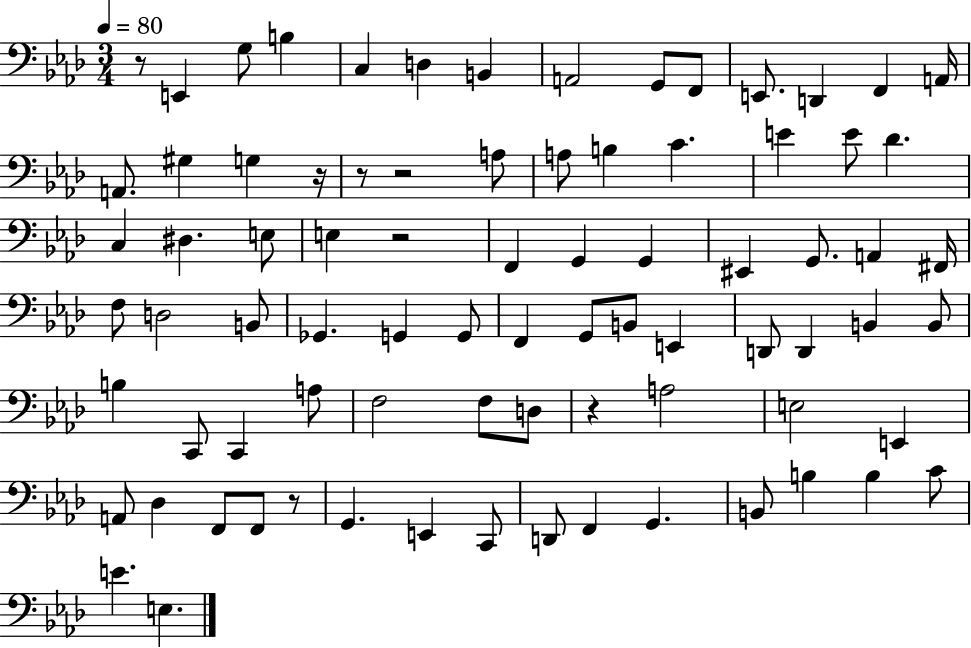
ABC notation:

X:1
T:
M:3/4
L:1/8
Q:1/4=80
K:Ab clef=bass
z =E,,2 G, =B,2 | C,2 =D,2 =B,,2 | =A,,4 G,, F,, | =E,,3/2 =D,,2 F,,2 =A,,/2 |
=A,,3/2 ^G,2 =G,2 z/2 | z z4 =A, | =A, =B,2 C3 | =E2 =E D3 |
C,2 ^D,3 =E, | =E,2 z4 | F,,2 G,,2 G,,2 | ^E,,2 G,,3/2 =A,,2 ^F,,/2 |
F, =D,4 =B,, | _G,,3 =G,,2 =G,, | F,,2 G,, =B,, =E,,2 | =D,, =D,,2 =B,,2 =B,, |
=B,2 C,, C,,2 =A, | F,4 F, =D, | z2 =A,4 | =E,4 =E,,2 |
=A,, D,2 F,, F,, z | G,,3 =E,,2 C,, | =D,, F,,2 G,,3 | =B,, =B,2 =B,2 C |
=E3 =E,3 |]